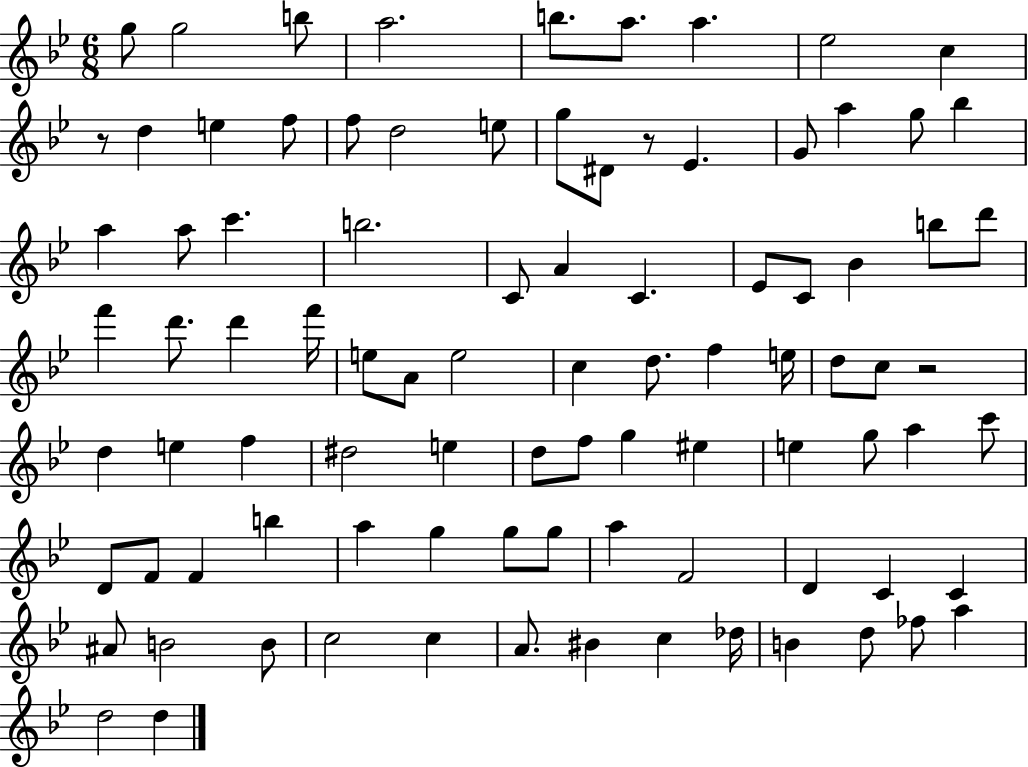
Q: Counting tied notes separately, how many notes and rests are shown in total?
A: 91